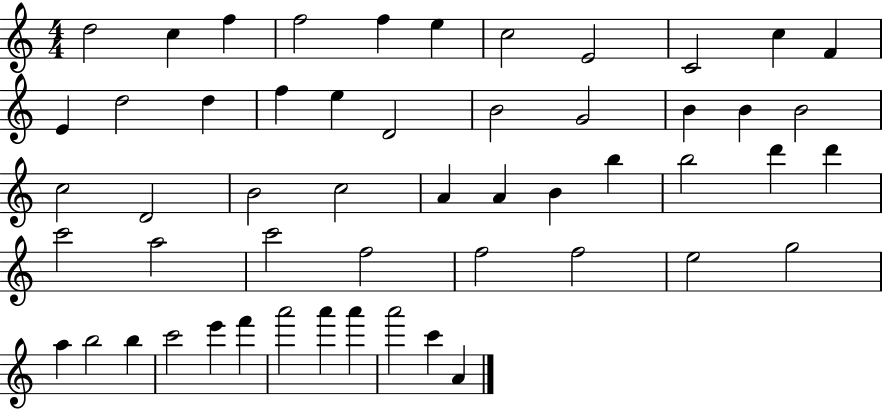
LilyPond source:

{
  \clef treble
  \numericTimeSignature
  \time 4/4
  \key c \major
  d''2 c''4 f''4 | f''2 f''4 e''4 | c''2 e'2 | c'2 c''4 f'4 | \break e'4 d''2 d''4 | f''4 e''4 d'2 | b'2 g'2 | b'4 b'4 b'2 | \break c''2 d'2 | b'2 c''2 | a'4 a'4 b'4 b''4 | b''2 d'''4 d'''4 | \break c'''2 a''2 | c'''2 f''2 | f''2 f''2 | e''2 g''2 | \break a''4 b''2 b''4 | c'''2 e'''4 f'''4 | a'''2 a'''4 a'''4 | a'''2 c'''4 a'4 | \break \bar "|."
}